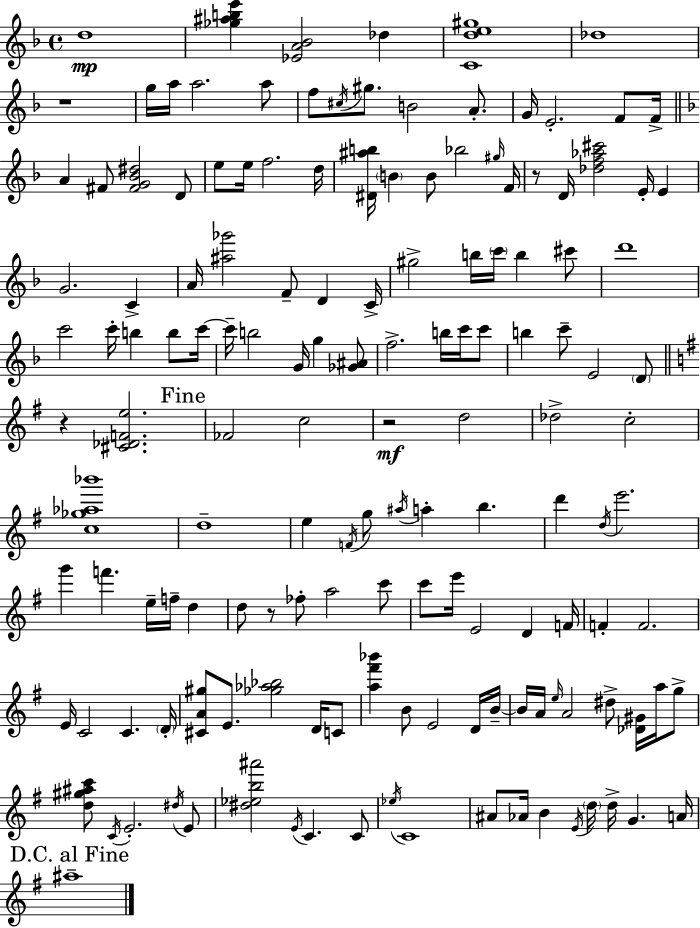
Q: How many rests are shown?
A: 5